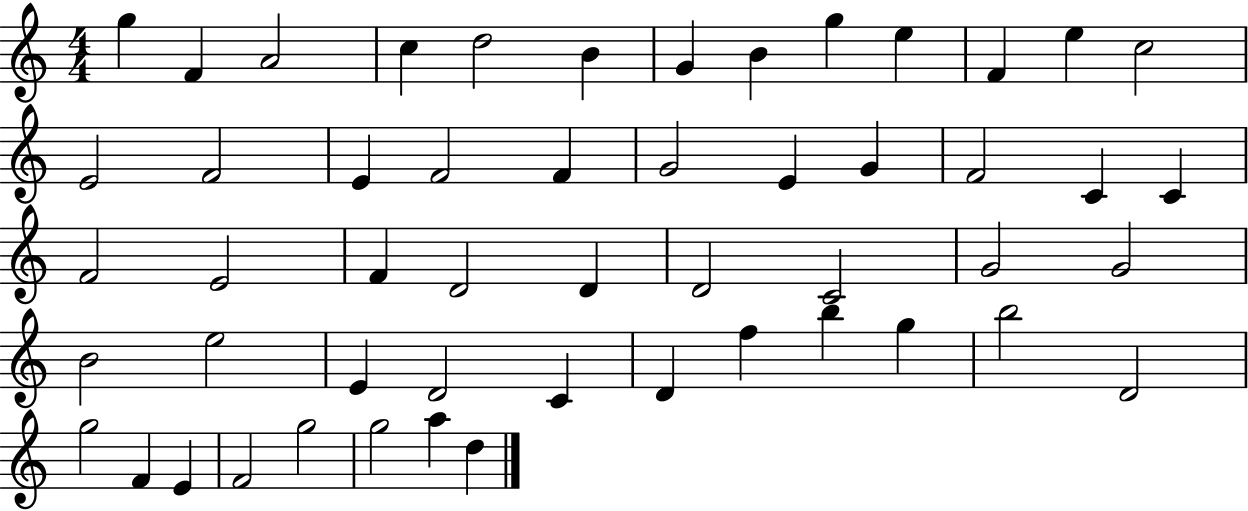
G5/q F4/q A4/h C5/q D5/h B4/q G4/q B4/q G5/q E5/q F4/q E5/q C5/h E4/h F4/h E4/q F4/h F4/q G4/h E4/q G4/q F4/h C4/q C4/q F4/h E4/h F4/q D4/h D4/q D4/h C4/h G4/h G4/h B4/h E5/h E4/q D4/h C4/q D4/q F5/q B5/q G5/q B5/h D4/h G5/h F4/q E4/q F4/h G5/h G5/h A5/q D5/q